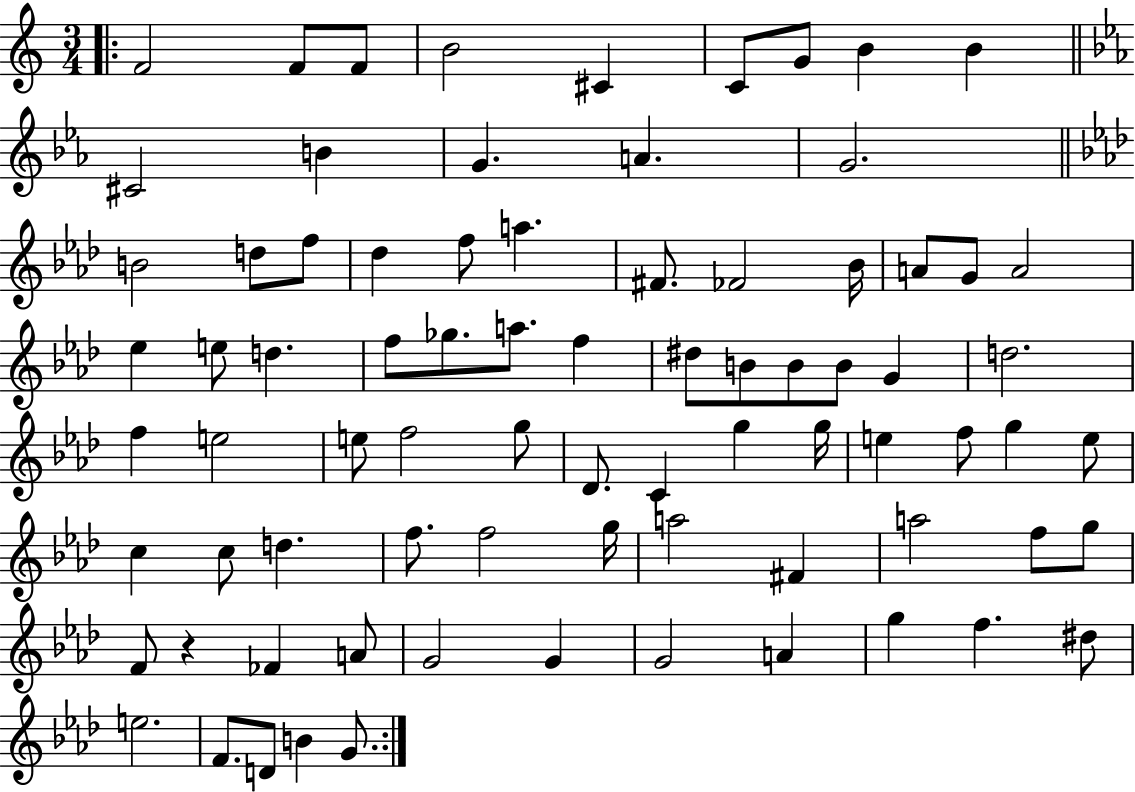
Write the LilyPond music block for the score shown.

{
  \clef treble
  \numericTimeSignature
  \time 3/4
  \key c \major
  \repeat volta 2 { \bar ".|:" f'2 f'8 f'8 | b'2 cis'4 | c'8 g'8 b'4 b'4 | \bar "||" \break \key ees \major cis'2 b'4 | g'4. a'4. | g'2. | \bar "||" \break \key aes \major b'2 d''8 f''8 | des''4 f''8 a''4. | fis'8. fes'2 bes'16 | a'8 g'8 a'2 | \break ees''4 e''8 d''4. | f''8 ges''8. a''8. f''4 | dis''8 b'8 b'8 b'8 g'4 | d''2. | \break f''4 e''2 | e''8 f''2 g''8 | des'8. c'4 g''4 g''16 | e''4 f''8 g''4 e''8 | \break c''4 c''8 d''4. | f''8. f''2 g''16 | a''2 fis'4 | a''2 f''8 g''8 | \break f'8 r4 fes'4 a'8 | g'2 g'4 | g'2 a'4 | g''4 f''4. dis''8 | \break e''2. | f'8. d'8 b'4 g'8. | }
}